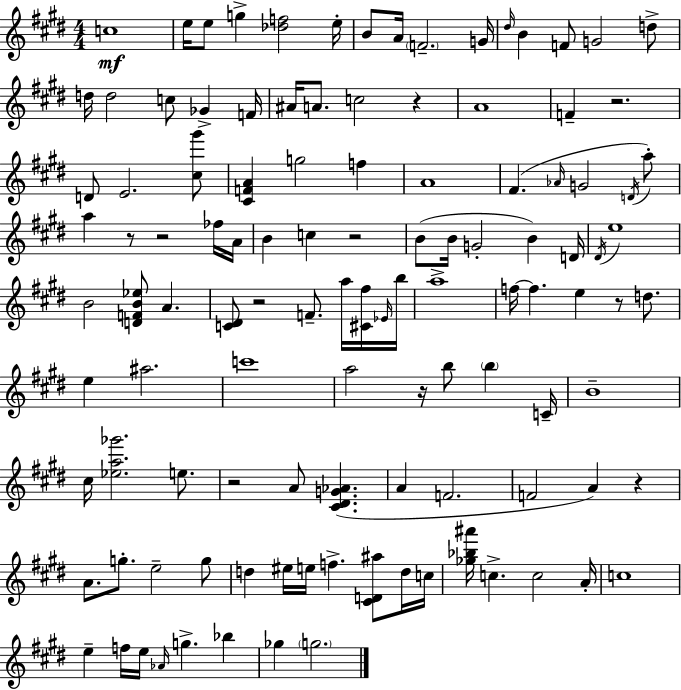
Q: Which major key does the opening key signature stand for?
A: E major